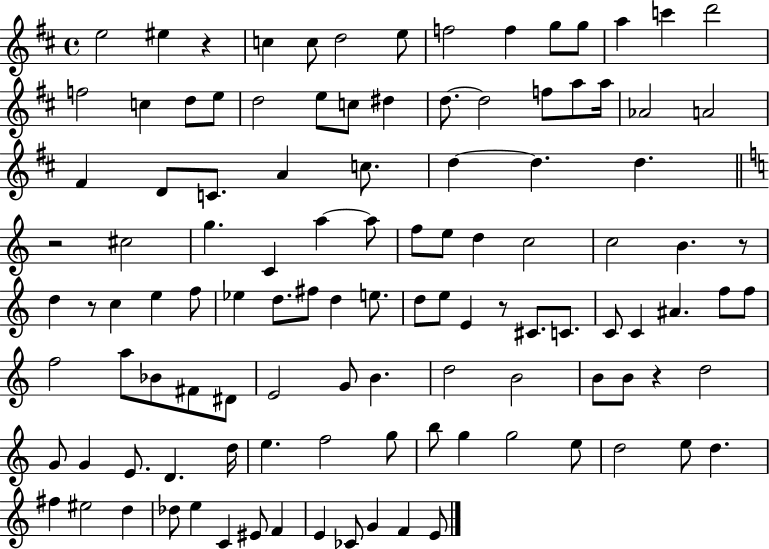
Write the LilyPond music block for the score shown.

{
  \clef treble
  \time 4/4
  \defaultTimeSignature
  \key d \major
  e''2 eis''4 r4 | c''4 c''8 d''2 e''8 | f''2 f''4 g''8 g''8 | a''4 c'''4 d'''2 | \break f''2 c''4 d''8 e''8 | d''2 e''8 c''8 dis''4 | d''8.~ d''2 f''8 a''8 a''16 | aes'2 a'2 | \break fis'4 d'8 c'8. a'4 c''8. | d''4~ d''4. d''4. | \bar "||" \break \key a \minor r2 cis''2 | g''4. c'4 a''4~ a''8 | f''8 e''8 d''4 c''2 | c''2 b'4. r8 | \break d''4 r8 c''4 e''4 f''8 | ees''4 d''8. fis''8 d''4 e''8. | d''8 e''8 e'4 r8 cis'8. c'8. | c'8 c'4 ais'4. f''8 f''8 | \break f''2 a''8 bes'8 fis'8 dis'8 | e'2 g'8 b'4. | d''2 b'2 | b'8 b'8 r4 d''2 | \break g'8 g'4 e'8. d'4. d''16 | e''4. f''2 g''8 | b''8 g''4 g''2 e''8 | d''2 e''8 d''4. | \break fis''4 eis''2 d''4 | des''8 e''4 c'4 eis'8 f'4 | e'4 ces'8 g'4 f'4 e'8 | \bar "|."
}